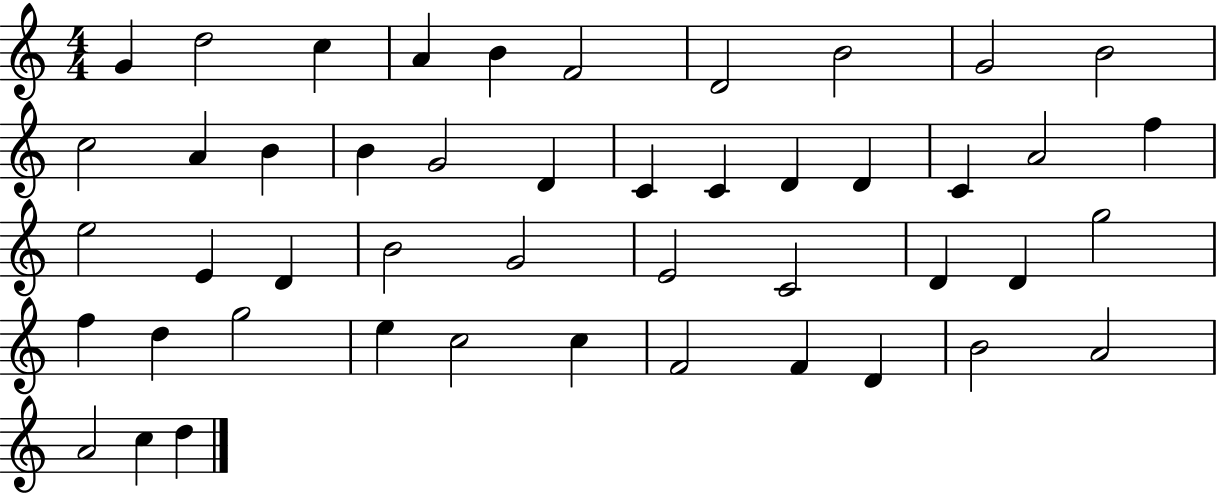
{
  \clef treble
  \numericTimeSignature
  \time 4/4
  \key c \major
  g'4 d''2 c''4 | a'4 b'4 f'2 | d'2 b'2 | g'2 b'2 | \break c''2 a'4 b'4 | b'4 g'2 d'4 | c'4 c'4 d'4 d'4 | c'4 a'2 f''4 | \break e''2 e'4 d'4 | b'2 g'2 | e'2 c'2 | d'4 d'4 g''2 | \break f''4 d''4 g''2 | e''4 c''2 c''4 | f'2 f'4 d'4 | b'2 a'2 | \break a'2 c''4 d''4 | \bar "|."
}